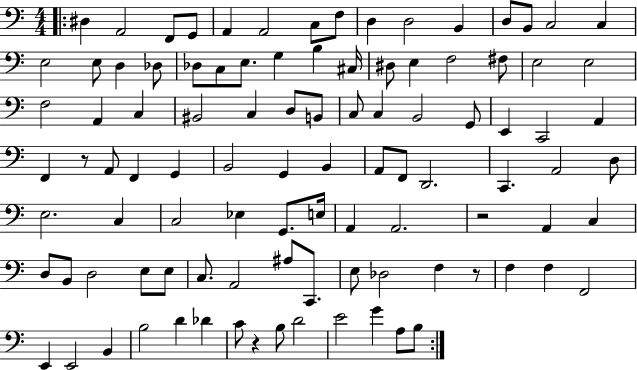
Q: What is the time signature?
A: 4/4